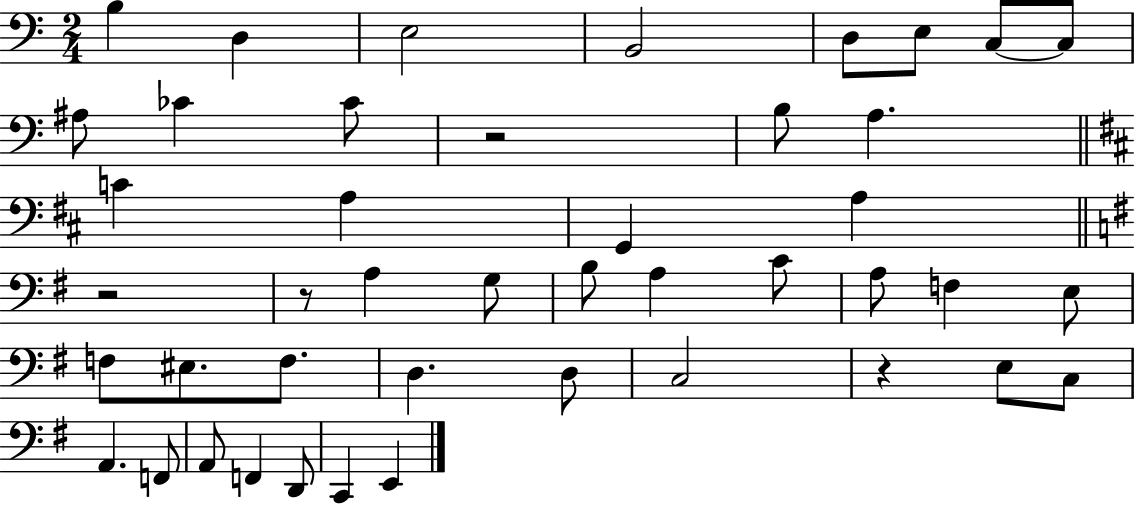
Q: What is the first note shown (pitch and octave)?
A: B3